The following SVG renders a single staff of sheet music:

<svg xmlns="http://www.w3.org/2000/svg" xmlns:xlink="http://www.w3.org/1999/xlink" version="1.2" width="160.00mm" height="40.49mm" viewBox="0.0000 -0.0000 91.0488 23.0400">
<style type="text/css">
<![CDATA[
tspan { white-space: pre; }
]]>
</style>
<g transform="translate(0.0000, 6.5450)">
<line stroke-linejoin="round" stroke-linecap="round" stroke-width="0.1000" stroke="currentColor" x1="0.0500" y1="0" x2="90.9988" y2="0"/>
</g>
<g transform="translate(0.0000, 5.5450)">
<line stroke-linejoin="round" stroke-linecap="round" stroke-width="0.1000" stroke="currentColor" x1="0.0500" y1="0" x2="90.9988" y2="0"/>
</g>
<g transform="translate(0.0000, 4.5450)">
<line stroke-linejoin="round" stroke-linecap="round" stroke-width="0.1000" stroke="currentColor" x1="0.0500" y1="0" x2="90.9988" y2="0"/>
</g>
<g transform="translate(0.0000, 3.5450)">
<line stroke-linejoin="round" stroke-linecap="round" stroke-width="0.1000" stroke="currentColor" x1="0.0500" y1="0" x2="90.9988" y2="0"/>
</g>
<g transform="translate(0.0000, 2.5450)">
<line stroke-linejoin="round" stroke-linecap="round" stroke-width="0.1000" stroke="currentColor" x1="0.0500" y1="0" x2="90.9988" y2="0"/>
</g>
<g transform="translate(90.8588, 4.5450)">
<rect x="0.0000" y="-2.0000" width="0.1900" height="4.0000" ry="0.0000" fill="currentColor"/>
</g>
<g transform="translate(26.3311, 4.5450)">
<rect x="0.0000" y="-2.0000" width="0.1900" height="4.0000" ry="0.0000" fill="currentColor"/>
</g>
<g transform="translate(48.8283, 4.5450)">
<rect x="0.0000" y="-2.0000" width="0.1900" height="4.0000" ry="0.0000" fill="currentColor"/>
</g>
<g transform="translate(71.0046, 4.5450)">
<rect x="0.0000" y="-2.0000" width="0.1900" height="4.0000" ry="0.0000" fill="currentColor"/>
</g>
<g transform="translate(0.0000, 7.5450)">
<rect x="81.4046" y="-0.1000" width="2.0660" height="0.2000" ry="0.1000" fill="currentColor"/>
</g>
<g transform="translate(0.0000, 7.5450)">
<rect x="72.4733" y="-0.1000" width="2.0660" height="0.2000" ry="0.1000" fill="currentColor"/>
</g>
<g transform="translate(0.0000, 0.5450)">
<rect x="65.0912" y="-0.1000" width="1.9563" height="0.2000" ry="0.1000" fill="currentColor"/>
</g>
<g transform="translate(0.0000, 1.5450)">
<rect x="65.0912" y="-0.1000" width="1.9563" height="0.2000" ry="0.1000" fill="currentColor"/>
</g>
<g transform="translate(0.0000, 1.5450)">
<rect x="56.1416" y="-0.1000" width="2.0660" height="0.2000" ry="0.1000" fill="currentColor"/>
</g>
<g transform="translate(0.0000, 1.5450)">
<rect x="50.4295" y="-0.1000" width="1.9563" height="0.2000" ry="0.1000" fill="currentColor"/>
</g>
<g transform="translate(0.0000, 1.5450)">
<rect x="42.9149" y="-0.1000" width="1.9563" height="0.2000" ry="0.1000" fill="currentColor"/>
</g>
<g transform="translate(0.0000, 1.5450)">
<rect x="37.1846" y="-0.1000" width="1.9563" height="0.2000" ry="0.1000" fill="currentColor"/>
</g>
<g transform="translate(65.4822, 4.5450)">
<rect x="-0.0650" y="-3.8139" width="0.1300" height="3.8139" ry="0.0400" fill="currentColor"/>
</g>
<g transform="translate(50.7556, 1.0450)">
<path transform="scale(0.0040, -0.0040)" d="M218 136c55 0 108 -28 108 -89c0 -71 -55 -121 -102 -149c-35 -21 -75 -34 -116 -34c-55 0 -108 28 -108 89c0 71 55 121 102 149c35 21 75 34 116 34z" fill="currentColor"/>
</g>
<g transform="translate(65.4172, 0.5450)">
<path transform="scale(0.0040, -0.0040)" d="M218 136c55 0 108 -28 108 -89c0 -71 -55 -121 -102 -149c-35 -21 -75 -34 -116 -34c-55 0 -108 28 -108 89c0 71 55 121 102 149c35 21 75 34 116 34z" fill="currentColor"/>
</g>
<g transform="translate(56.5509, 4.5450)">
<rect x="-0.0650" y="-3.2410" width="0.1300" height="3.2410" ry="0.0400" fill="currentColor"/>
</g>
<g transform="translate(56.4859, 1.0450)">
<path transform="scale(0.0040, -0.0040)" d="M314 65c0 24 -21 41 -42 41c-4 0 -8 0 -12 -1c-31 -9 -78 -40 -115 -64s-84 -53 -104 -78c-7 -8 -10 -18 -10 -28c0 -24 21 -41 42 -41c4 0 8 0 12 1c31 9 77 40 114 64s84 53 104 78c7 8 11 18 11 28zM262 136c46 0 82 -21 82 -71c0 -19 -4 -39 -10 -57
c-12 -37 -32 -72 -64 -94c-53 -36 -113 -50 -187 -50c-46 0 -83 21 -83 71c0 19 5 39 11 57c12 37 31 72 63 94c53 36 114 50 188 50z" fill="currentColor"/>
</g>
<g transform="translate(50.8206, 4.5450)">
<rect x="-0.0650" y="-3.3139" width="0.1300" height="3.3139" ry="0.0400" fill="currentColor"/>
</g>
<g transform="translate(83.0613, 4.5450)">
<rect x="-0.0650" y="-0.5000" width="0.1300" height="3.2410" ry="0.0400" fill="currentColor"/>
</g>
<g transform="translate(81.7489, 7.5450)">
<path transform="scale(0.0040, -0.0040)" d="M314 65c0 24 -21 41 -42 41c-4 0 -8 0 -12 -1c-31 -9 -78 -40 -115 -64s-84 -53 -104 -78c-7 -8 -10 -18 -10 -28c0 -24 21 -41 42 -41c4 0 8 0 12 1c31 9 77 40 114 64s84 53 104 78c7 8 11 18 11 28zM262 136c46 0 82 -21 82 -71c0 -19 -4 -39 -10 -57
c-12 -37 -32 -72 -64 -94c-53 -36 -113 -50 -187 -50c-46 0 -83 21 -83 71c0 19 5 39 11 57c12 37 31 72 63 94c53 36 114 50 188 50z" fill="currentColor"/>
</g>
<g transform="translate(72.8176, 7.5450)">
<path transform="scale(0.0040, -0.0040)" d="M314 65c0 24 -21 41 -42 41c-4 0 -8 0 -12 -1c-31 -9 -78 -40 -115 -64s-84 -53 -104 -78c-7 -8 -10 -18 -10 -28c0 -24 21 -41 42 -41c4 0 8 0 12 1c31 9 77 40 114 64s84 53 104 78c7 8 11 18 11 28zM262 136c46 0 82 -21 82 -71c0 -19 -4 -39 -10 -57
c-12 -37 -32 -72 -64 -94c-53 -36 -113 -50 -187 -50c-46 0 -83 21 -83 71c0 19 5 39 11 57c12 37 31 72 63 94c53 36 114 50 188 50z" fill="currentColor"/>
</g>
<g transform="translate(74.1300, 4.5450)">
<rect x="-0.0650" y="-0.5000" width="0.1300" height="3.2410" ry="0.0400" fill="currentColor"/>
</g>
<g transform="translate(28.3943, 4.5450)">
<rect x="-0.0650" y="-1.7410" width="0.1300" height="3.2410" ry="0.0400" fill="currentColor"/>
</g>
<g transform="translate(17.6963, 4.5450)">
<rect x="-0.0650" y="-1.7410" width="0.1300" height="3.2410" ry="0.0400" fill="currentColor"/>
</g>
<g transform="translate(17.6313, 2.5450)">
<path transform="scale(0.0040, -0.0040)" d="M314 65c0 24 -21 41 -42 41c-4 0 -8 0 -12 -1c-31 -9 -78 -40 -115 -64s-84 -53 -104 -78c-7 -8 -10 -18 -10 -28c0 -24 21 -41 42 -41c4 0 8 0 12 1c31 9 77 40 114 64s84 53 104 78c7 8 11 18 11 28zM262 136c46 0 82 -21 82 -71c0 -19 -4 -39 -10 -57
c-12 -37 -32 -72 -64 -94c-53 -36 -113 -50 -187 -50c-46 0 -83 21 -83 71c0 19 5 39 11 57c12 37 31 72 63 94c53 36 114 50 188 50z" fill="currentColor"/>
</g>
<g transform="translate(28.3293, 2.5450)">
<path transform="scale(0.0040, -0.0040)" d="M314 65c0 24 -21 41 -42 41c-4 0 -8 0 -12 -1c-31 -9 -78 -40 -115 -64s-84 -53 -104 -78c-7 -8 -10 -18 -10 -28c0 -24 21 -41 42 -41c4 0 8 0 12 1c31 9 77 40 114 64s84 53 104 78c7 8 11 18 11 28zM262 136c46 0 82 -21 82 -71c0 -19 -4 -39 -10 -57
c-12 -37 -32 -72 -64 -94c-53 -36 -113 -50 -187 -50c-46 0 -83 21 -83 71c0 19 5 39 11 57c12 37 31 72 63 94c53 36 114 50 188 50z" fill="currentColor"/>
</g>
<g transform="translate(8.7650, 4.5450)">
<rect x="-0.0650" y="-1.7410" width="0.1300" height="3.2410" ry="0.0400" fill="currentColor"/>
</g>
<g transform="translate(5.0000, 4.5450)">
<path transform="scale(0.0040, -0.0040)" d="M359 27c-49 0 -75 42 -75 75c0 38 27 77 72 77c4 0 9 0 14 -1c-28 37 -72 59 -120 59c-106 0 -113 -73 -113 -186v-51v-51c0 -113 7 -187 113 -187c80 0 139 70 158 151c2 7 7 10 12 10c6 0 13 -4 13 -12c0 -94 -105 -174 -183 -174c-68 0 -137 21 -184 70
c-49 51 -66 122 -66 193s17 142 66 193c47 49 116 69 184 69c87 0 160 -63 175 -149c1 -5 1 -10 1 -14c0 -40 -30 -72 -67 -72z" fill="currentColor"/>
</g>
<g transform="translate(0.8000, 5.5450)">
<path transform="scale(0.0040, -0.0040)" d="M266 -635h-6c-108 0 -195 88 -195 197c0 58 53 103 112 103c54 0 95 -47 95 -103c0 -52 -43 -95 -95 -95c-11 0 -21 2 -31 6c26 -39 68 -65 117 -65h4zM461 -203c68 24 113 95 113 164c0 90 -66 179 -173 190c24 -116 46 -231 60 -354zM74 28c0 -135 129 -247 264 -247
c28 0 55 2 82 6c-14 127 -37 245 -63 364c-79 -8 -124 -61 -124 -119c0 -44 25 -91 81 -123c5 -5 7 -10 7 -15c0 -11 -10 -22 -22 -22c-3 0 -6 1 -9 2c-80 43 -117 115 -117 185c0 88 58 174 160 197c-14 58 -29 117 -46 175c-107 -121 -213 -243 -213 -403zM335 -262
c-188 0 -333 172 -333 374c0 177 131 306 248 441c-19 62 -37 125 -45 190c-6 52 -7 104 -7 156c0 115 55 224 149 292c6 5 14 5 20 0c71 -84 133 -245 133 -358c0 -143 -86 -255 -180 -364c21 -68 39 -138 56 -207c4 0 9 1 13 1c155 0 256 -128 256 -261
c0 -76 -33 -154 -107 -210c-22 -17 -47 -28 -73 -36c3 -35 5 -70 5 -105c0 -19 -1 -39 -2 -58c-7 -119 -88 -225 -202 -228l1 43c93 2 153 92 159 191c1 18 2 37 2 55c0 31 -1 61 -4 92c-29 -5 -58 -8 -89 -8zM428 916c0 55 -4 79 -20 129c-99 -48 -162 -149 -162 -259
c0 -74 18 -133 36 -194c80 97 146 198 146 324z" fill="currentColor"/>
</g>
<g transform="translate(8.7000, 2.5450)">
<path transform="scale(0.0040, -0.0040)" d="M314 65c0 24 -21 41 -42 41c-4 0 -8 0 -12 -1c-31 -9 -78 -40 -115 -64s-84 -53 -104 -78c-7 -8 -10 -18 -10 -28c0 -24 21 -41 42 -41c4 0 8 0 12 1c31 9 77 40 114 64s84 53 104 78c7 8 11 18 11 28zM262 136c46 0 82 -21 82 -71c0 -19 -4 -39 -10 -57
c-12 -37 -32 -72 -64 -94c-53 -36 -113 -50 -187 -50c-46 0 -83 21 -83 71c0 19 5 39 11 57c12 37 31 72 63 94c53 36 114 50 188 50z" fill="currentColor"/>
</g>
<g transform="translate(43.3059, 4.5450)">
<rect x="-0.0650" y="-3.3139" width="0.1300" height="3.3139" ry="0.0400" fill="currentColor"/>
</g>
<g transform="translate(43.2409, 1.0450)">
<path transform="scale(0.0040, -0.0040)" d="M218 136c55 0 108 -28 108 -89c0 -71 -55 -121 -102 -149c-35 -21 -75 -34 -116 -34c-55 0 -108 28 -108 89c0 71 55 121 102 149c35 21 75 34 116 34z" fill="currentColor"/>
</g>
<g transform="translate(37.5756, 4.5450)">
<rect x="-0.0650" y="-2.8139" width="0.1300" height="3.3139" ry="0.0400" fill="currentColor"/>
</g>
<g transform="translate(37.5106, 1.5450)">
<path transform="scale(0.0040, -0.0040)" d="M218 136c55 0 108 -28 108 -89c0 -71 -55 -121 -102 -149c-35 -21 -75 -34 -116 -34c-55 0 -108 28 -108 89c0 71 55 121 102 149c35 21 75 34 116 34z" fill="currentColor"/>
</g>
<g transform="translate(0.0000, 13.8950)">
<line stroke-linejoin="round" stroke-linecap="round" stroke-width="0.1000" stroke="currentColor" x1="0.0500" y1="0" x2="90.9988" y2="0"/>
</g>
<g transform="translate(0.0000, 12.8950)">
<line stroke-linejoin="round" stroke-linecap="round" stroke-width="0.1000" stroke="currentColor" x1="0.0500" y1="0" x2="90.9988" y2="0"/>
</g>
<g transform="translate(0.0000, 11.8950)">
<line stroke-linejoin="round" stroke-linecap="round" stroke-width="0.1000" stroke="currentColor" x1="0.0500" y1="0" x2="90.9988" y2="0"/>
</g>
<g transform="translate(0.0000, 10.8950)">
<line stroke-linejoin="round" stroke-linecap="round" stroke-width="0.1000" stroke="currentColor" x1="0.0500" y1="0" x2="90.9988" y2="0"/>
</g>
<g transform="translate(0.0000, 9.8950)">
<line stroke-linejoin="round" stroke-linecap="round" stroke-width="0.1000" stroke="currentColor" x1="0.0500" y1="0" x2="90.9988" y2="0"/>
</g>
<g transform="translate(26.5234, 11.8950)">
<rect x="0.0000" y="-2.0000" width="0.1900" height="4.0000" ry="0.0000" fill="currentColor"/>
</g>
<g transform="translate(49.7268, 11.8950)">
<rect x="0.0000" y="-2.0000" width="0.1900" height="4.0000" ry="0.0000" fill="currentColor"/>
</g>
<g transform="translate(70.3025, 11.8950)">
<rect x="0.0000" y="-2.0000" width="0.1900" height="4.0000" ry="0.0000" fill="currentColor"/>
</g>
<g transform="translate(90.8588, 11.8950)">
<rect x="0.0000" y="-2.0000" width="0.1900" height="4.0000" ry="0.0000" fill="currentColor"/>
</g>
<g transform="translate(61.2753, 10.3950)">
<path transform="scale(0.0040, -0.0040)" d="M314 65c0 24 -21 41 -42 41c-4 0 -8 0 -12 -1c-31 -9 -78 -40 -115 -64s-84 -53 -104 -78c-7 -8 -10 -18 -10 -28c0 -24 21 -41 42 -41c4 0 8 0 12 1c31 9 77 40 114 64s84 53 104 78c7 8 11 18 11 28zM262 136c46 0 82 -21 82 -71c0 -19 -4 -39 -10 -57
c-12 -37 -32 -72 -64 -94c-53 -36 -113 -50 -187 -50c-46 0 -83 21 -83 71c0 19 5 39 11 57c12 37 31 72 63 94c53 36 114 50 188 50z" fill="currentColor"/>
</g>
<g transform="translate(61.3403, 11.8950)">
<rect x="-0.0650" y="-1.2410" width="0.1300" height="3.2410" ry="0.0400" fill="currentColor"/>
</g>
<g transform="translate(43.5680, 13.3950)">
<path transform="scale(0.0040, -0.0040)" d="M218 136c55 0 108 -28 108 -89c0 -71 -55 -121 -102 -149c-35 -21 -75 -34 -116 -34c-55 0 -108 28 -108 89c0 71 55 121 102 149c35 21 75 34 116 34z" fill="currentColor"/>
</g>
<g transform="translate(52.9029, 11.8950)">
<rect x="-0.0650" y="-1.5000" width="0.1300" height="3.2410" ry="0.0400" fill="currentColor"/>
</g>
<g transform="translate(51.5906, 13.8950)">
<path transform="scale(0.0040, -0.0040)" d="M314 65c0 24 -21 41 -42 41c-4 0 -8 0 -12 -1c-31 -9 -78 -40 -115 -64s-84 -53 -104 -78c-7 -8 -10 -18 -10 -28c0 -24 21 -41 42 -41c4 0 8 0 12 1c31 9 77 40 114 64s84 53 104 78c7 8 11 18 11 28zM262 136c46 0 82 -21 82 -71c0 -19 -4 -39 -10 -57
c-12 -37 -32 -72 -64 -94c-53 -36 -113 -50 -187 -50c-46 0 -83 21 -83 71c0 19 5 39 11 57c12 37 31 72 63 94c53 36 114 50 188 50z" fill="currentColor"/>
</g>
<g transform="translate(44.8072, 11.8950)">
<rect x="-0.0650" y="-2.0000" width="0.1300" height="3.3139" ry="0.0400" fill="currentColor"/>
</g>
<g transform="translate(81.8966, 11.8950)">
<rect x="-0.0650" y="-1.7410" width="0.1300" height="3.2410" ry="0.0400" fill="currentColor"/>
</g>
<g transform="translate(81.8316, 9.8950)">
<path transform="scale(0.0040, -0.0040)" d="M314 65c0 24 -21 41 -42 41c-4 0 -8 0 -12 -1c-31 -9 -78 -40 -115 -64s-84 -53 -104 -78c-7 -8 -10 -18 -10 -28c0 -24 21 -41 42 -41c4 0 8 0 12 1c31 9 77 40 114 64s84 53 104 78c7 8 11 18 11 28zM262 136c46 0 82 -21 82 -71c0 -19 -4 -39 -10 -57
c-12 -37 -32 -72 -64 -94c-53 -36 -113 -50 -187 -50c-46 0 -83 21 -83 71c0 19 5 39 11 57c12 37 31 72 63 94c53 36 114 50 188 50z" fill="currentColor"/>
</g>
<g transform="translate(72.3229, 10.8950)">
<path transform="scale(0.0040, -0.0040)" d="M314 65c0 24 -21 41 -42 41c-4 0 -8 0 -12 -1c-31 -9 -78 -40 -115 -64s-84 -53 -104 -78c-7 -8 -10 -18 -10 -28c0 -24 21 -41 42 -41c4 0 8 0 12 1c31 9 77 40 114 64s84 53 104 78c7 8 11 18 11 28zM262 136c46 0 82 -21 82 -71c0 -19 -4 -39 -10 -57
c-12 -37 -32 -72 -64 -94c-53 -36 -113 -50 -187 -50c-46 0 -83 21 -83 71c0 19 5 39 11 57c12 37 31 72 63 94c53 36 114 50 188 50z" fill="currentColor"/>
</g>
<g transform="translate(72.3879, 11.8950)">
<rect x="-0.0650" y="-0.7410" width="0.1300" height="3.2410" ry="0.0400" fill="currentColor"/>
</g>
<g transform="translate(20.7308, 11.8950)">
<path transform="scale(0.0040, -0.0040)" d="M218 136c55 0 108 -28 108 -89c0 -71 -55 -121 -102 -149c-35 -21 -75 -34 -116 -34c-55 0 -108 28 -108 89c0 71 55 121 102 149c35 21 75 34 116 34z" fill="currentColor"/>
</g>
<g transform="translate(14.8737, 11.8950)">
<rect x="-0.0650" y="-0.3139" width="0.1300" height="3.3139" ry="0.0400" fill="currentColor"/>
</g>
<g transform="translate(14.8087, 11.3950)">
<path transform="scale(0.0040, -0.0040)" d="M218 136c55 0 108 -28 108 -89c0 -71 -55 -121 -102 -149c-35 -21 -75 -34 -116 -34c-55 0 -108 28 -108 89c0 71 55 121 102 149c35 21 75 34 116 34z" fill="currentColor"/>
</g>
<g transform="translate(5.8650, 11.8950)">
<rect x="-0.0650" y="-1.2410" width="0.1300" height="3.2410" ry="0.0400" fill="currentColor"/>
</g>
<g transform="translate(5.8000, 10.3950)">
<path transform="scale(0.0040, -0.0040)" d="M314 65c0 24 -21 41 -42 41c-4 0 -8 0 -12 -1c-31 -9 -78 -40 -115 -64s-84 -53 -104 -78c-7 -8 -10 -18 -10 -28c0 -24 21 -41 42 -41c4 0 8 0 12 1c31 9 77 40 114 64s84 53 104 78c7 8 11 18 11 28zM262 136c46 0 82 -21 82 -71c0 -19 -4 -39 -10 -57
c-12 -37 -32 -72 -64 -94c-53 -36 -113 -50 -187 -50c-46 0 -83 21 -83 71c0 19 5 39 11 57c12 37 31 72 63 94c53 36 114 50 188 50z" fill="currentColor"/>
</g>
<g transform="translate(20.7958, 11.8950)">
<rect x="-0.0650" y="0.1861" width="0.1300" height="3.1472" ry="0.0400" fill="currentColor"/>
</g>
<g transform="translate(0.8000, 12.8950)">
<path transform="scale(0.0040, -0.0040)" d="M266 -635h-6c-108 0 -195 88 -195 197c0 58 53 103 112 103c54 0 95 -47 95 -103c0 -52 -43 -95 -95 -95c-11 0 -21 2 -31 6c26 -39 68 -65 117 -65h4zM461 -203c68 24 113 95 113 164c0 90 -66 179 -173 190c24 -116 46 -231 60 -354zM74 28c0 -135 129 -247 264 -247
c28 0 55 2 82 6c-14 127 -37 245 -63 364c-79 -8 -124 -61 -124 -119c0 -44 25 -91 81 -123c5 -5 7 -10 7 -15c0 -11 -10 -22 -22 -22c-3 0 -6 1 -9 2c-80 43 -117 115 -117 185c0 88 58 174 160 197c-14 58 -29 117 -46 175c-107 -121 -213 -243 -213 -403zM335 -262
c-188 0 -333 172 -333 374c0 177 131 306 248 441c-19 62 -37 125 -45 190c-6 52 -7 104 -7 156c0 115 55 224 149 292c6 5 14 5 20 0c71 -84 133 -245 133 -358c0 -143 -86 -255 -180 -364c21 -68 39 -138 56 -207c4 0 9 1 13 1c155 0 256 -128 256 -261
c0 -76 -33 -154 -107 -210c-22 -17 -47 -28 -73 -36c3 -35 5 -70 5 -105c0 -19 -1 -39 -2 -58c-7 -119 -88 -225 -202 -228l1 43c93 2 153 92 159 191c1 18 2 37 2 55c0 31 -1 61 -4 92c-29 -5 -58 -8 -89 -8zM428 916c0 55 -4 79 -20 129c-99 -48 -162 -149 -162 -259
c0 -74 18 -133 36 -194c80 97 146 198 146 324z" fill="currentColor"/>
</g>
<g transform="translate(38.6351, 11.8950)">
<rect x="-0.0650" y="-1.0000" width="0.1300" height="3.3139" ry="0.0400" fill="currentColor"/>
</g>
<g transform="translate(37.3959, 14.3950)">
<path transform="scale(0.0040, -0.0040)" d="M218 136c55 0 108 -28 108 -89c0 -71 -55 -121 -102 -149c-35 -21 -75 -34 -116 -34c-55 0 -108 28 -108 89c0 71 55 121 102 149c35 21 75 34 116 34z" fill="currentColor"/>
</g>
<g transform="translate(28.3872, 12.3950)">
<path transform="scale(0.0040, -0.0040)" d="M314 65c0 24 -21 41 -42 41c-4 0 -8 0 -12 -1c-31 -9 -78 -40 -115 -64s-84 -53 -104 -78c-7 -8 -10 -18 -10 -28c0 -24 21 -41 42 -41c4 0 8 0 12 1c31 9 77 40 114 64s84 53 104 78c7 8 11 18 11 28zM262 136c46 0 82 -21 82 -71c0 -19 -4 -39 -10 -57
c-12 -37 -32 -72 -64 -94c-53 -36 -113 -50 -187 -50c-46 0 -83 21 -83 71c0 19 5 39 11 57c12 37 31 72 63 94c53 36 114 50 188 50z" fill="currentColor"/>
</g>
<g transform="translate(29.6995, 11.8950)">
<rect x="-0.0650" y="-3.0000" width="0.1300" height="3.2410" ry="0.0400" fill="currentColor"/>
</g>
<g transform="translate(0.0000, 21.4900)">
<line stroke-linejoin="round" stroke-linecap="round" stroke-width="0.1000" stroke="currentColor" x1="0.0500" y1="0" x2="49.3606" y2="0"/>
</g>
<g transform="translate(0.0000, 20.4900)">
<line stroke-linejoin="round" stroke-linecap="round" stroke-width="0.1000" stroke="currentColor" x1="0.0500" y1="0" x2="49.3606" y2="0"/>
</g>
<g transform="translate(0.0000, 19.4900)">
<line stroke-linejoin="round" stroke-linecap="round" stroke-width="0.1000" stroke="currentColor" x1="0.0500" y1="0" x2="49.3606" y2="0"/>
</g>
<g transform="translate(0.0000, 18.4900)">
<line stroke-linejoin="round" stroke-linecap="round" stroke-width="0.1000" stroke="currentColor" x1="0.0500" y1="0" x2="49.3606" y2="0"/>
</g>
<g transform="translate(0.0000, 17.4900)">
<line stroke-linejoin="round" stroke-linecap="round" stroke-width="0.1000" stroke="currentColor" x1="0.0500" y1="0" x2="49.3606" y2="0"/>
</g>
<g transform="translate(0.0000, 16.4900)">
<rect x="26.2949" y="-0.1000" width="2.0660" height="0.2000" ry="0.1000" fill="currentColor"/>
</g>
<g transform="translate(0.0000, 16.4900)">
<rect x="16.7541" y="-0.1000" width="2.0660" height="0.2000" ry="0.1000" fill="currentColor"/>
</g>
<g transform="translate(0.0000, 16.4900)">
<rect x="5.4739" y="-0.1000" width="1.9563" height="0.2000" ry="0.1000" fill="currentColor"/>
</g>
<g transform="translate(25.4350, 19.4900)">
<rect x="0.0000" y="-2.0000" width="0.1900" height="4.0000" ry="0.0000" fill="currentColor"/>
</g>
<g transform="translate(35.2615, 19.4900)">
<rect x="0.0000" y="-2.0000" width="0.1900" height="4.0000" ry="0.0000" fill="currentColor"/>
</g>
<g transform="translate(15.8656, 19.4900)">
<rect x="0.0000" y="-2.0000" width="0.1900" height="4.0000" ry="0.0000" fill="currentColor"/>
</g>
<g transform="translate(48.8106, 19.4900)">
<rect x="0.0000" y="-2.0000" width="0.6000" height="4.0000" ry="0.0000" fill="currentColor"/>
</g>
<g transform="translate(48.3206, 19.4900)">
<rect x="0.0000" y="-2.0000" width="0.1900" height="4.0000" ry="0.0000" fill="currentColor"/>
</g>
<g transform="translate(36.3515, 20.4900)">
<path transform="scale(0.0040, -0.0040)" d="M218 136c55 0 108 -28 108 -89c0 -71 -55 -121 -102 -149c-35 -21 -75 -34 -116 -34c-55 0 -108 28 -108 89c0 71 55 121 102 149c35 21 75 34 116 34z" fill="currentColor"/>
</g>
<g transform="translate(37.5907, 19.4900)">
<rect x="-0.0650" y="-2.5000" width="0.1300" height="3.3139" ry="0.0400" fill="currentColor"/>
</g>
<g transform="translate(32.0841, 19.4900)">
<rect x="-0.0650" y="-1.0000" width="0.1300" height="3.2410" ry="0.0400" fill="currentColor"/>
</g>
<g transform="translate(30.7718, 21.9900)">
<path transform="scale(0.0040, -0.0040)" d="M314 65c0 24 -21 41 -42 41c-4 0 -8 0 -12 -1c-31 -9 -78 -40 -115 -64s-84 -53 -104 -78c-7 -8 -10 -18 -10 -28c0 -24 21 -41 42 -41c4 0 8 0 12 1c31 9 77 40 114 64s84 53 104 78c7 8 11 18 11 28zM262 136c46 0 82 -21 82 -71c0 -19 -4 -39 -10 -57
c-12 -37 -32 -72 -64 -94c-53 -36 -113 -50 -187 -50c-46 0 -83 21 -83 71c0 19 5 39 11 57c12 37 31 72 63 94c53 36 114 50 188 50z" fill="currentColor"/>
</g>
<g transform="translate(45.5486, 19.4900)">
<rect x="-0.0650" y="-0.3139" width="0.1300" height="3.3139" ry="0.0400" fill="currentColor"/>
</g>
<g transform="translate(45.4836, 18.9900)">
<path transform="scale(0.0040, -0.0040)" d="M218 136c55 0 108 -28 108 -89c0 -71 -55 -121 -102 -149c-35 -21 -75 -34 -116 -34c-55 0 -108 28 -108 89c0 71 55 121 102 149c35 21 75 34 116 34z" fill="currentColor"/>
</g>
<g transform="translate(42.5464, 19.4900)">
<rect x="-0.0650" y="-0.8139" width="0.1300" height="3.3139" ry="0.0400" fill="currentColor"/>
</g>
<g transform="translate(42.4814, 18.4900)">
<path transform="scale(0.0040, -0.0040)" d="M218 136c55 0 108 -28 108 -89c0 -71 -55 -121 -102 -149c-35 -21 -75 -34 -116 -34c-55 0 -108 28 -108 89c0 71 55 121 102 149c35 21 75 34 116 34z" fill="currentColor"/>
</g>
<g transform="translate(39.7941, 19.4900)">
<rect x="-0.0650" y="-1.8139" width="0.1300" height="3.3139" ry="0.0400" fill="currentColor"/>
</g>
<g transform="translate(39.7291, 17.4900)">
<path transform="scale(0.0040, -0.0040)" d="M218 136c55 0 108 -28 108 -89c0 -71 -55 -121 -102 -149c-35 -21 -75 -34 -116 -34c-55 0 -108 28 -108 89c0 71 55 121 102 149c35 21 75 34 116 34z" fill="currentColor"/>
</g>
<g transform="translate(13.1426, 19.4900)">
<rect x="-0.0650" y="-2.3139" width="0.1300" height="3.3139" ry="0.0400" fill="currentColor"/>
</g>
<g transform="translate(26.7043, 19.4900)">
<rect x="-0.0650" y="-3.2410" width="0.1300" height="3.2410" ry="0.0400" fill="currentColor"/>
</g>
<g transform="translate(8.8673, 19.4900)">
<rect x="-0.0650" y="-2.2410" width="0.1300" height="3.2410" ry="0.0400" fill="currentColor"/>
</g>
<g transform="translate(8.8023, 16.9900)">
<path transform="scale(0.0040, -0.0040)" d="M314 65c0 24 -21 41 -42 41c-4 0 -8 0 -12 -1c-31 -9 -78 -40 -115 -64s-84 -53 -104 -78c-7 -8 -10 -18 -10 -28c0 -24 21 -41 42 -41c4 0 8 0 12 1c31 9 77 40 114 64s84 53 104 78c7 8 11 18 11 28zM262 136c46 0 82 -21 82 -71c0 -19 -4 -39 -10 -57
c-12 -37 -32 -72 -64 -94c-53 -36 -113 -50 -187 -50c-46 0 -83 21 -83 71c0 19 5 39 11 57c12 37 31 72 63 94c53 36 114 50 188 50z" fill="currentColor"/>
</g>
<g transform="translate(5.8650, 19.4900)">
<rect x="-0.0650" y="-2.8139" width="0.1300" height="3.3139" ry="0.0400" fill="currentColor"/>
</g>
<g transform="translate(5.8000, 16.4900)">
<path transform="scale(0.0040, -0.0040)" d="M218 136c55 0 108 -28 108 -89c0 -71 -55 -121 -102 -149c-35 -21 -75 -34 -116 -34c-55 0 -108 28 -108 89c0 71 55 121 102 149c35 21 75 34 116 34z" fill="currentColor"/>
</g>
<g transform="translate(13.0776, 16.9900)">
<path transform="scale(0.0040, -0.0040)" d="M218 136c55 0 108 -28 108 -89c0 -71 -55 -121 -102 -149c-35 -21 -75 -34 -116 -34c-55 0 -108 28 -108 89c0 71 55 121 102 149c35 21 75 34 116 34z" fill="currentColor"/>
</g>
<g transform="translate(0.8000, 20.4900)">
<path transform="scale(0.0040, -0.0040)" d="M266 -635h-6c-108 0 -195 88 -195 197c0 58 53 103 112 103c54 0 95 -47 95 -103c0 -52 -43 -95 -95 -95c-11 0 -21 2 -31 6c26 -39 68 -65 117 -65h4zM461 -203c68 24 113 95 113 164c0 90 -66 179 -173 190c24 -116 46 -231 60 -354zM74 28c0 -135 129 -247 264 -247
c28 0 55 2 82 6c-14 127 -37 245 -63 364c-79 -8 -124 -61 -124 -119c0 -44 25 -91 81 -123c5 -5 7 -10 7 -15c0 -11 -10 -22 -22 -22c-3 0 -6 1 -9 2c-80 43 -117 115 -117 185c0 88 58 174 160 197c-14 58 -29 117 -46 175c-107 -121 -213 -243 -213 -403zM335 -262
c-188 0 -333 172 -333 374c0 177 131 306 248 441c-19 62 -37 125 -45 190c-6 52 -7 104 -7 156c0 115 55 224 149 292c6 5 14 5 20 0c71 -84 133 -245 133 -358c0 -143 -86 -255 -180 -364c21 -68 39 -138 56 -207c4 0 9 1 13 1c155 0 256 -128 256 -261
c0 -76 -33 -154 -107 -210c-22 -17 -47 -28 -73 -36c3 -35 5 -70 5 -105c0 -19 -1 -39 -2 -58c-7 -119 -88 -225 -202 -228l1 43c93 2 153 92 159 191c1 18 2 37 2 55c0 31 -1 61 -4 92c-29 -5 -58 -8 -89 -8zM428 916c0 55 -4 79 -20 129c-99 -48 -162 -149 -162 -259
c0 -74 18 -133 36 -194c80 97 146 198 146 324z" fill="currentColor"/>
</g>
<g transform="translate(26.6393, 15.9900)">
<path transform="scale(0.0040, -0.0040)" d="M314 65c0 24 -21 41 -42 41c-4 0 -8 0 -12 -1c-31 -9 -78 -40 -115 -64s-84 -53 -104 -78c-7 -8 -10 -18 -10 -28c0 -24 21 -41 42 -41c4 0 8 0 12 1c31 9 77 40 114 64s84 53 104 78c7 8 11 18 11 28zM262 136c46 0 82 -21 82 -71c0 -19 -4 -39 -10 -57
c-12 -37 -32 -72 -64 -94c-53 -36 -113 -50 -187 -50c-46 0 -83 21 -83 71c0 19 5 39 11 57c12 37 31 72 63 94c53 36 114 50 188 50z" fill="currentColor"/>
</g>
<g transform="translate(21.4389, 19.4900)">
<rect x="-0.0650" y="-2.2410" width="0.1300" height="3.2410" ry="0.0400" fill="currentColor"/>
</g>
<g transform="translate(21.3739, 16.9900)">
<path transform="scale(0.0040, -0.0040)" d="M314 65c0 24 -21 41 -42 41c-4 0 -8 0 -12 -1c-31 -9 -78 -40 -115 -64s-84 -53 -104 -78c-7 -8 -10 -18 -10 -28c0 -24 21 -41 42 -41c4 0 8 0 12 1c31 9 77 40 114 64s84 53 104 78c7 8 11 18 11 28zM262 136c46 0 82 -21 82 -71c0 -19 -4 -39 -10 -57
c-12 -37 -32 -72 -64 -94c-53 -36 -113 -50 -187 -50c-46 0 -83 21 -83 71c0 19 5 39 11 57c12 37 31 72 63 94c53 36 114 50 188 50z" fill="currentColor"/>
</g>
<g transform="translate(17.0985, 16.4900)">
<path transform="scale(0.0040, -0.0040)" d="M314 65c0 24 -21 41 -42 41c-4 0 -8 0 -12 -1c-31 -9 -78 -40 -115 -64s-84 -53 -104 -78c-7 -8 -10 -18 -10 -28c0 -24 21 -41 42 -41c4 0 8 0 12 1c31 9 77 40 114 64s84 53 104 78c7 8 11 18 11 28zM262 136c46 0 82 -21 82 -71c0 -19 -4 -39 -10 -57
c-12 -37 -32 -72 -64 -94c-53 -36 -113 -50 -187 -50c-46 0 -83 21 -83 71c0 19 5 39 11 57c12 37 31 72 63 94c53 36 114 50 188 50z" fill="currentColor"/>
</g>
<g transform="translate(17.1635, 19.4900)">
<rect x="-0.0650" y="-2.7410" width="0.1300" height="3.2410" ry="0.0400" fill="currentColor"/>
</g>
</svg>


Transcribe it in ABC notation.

X:1
T:
M:C
L:1/8
K:C
f4 f4 | f4 a2 b2 | b2 b4 c'2 | C4 C4 |
e4 c2 B2 | A4 D2 F2 | E4 e4 | d4 f4 |
a2 g4 g2 | a4 g4 | b4 D4 | G2 f2 d2 c2 |]